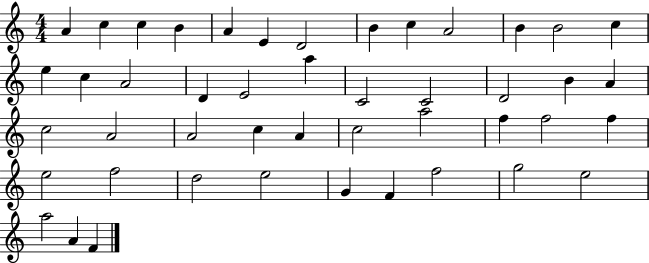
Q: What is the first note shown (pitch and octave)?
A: A4